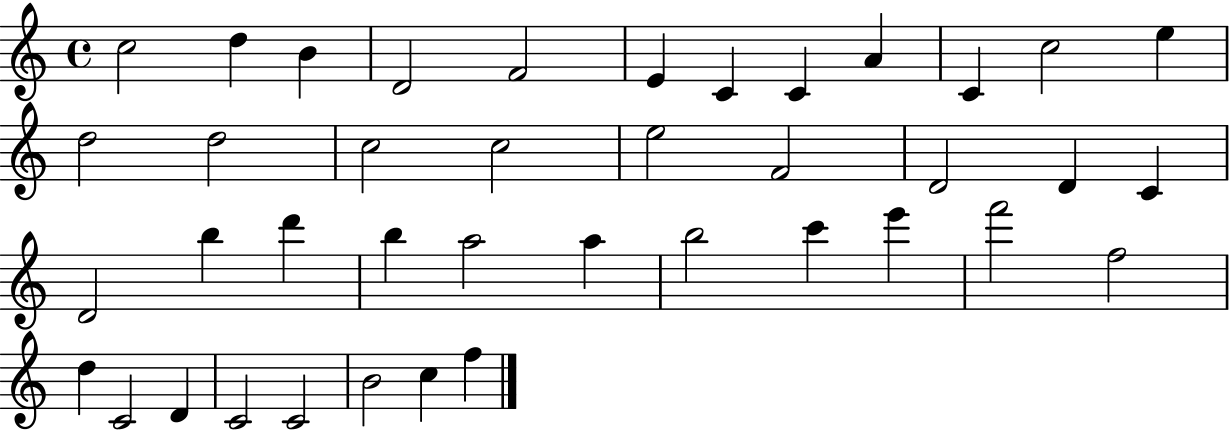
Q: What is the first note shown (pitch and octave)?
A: C5